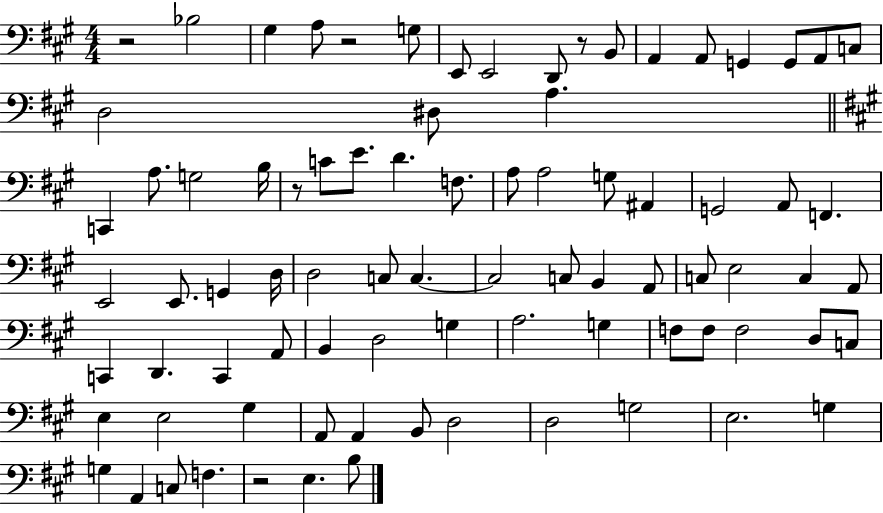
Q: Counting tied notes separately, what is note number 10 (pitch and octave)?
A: A2